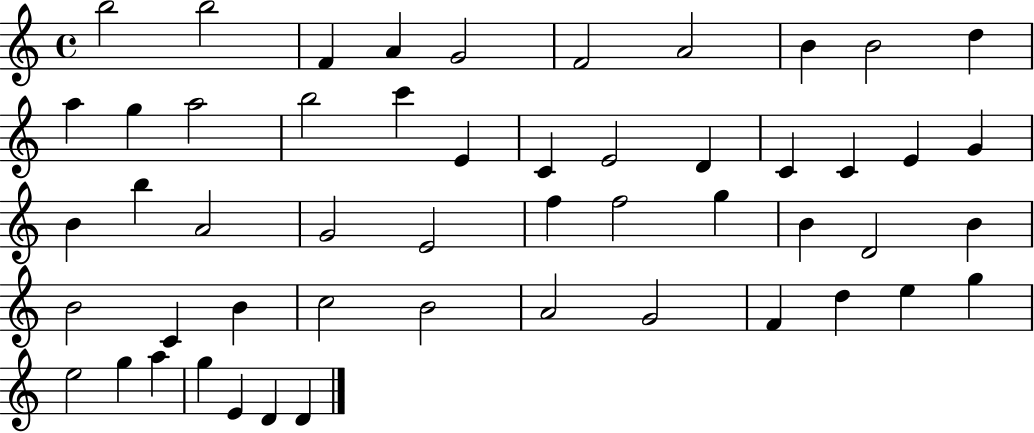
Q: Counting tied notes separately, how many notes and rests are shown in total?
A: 52